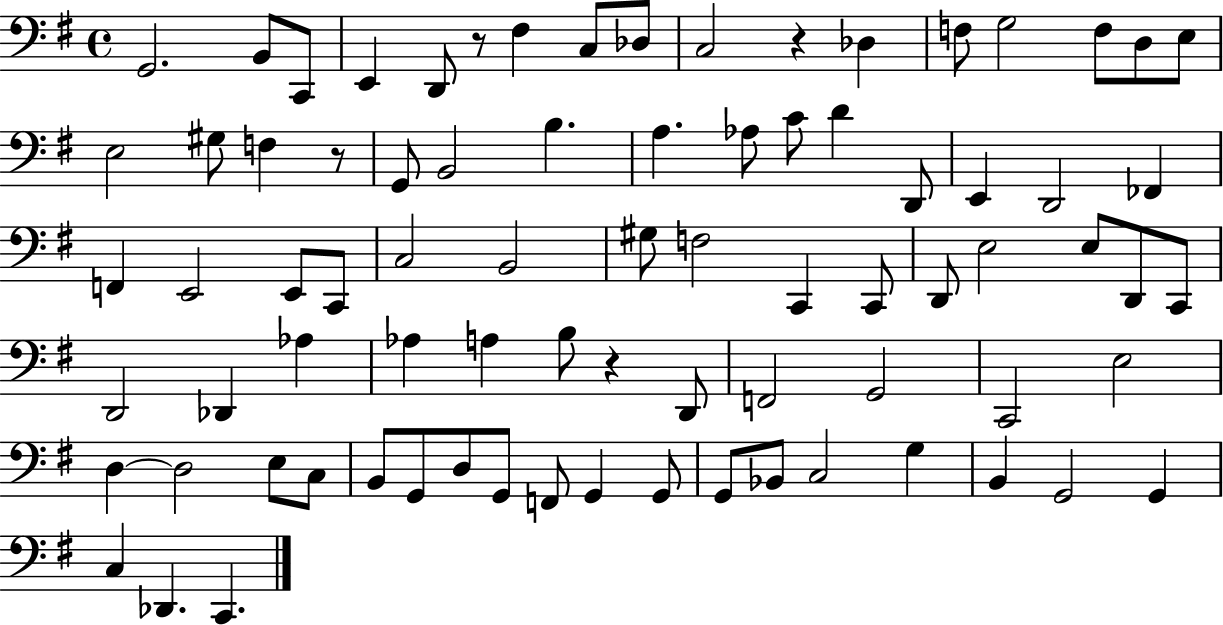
G2/h. B2/e C2/e E2/q D2/e R/e F#3/q C3/e Db3/e C3/h R/q Db3/q F3/e G3/h F3/e D3/e E3/e E3/h G#3/e F3/q R/e G2/e B2/h B3/q. A3/q. Ab3/e C4/e D4/q D2/e E2/q D2/h Fb2/q F2/q E2/h E2/e C2/e C3/h B2/h G#3/e F3/h C2/q C2/e D2/e E3/h E3/e D2/e C2/e D2/h Db2/q Ab3/q Ab3/q A3/q B3/e R/q D2/e F2/h G2/h C2/h E3/h D3/q D3/h E3/e C3/e B2/e G2/e D3/e G2/e F2/e G2/q G2/e G2/e Bb2/e C3/h G3/q B2/q G2/h G2/q C3/q Db2/q. C2/q.